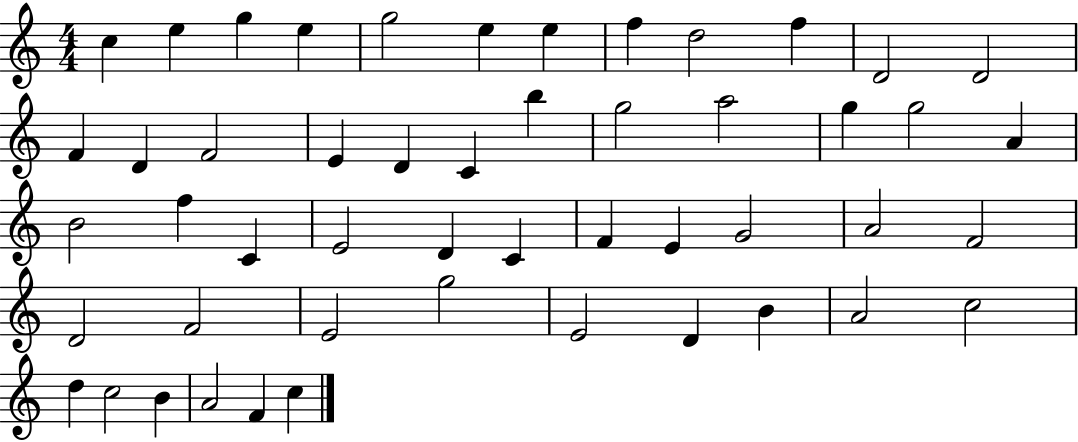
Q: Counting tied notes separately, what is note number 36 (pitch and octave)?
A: D4